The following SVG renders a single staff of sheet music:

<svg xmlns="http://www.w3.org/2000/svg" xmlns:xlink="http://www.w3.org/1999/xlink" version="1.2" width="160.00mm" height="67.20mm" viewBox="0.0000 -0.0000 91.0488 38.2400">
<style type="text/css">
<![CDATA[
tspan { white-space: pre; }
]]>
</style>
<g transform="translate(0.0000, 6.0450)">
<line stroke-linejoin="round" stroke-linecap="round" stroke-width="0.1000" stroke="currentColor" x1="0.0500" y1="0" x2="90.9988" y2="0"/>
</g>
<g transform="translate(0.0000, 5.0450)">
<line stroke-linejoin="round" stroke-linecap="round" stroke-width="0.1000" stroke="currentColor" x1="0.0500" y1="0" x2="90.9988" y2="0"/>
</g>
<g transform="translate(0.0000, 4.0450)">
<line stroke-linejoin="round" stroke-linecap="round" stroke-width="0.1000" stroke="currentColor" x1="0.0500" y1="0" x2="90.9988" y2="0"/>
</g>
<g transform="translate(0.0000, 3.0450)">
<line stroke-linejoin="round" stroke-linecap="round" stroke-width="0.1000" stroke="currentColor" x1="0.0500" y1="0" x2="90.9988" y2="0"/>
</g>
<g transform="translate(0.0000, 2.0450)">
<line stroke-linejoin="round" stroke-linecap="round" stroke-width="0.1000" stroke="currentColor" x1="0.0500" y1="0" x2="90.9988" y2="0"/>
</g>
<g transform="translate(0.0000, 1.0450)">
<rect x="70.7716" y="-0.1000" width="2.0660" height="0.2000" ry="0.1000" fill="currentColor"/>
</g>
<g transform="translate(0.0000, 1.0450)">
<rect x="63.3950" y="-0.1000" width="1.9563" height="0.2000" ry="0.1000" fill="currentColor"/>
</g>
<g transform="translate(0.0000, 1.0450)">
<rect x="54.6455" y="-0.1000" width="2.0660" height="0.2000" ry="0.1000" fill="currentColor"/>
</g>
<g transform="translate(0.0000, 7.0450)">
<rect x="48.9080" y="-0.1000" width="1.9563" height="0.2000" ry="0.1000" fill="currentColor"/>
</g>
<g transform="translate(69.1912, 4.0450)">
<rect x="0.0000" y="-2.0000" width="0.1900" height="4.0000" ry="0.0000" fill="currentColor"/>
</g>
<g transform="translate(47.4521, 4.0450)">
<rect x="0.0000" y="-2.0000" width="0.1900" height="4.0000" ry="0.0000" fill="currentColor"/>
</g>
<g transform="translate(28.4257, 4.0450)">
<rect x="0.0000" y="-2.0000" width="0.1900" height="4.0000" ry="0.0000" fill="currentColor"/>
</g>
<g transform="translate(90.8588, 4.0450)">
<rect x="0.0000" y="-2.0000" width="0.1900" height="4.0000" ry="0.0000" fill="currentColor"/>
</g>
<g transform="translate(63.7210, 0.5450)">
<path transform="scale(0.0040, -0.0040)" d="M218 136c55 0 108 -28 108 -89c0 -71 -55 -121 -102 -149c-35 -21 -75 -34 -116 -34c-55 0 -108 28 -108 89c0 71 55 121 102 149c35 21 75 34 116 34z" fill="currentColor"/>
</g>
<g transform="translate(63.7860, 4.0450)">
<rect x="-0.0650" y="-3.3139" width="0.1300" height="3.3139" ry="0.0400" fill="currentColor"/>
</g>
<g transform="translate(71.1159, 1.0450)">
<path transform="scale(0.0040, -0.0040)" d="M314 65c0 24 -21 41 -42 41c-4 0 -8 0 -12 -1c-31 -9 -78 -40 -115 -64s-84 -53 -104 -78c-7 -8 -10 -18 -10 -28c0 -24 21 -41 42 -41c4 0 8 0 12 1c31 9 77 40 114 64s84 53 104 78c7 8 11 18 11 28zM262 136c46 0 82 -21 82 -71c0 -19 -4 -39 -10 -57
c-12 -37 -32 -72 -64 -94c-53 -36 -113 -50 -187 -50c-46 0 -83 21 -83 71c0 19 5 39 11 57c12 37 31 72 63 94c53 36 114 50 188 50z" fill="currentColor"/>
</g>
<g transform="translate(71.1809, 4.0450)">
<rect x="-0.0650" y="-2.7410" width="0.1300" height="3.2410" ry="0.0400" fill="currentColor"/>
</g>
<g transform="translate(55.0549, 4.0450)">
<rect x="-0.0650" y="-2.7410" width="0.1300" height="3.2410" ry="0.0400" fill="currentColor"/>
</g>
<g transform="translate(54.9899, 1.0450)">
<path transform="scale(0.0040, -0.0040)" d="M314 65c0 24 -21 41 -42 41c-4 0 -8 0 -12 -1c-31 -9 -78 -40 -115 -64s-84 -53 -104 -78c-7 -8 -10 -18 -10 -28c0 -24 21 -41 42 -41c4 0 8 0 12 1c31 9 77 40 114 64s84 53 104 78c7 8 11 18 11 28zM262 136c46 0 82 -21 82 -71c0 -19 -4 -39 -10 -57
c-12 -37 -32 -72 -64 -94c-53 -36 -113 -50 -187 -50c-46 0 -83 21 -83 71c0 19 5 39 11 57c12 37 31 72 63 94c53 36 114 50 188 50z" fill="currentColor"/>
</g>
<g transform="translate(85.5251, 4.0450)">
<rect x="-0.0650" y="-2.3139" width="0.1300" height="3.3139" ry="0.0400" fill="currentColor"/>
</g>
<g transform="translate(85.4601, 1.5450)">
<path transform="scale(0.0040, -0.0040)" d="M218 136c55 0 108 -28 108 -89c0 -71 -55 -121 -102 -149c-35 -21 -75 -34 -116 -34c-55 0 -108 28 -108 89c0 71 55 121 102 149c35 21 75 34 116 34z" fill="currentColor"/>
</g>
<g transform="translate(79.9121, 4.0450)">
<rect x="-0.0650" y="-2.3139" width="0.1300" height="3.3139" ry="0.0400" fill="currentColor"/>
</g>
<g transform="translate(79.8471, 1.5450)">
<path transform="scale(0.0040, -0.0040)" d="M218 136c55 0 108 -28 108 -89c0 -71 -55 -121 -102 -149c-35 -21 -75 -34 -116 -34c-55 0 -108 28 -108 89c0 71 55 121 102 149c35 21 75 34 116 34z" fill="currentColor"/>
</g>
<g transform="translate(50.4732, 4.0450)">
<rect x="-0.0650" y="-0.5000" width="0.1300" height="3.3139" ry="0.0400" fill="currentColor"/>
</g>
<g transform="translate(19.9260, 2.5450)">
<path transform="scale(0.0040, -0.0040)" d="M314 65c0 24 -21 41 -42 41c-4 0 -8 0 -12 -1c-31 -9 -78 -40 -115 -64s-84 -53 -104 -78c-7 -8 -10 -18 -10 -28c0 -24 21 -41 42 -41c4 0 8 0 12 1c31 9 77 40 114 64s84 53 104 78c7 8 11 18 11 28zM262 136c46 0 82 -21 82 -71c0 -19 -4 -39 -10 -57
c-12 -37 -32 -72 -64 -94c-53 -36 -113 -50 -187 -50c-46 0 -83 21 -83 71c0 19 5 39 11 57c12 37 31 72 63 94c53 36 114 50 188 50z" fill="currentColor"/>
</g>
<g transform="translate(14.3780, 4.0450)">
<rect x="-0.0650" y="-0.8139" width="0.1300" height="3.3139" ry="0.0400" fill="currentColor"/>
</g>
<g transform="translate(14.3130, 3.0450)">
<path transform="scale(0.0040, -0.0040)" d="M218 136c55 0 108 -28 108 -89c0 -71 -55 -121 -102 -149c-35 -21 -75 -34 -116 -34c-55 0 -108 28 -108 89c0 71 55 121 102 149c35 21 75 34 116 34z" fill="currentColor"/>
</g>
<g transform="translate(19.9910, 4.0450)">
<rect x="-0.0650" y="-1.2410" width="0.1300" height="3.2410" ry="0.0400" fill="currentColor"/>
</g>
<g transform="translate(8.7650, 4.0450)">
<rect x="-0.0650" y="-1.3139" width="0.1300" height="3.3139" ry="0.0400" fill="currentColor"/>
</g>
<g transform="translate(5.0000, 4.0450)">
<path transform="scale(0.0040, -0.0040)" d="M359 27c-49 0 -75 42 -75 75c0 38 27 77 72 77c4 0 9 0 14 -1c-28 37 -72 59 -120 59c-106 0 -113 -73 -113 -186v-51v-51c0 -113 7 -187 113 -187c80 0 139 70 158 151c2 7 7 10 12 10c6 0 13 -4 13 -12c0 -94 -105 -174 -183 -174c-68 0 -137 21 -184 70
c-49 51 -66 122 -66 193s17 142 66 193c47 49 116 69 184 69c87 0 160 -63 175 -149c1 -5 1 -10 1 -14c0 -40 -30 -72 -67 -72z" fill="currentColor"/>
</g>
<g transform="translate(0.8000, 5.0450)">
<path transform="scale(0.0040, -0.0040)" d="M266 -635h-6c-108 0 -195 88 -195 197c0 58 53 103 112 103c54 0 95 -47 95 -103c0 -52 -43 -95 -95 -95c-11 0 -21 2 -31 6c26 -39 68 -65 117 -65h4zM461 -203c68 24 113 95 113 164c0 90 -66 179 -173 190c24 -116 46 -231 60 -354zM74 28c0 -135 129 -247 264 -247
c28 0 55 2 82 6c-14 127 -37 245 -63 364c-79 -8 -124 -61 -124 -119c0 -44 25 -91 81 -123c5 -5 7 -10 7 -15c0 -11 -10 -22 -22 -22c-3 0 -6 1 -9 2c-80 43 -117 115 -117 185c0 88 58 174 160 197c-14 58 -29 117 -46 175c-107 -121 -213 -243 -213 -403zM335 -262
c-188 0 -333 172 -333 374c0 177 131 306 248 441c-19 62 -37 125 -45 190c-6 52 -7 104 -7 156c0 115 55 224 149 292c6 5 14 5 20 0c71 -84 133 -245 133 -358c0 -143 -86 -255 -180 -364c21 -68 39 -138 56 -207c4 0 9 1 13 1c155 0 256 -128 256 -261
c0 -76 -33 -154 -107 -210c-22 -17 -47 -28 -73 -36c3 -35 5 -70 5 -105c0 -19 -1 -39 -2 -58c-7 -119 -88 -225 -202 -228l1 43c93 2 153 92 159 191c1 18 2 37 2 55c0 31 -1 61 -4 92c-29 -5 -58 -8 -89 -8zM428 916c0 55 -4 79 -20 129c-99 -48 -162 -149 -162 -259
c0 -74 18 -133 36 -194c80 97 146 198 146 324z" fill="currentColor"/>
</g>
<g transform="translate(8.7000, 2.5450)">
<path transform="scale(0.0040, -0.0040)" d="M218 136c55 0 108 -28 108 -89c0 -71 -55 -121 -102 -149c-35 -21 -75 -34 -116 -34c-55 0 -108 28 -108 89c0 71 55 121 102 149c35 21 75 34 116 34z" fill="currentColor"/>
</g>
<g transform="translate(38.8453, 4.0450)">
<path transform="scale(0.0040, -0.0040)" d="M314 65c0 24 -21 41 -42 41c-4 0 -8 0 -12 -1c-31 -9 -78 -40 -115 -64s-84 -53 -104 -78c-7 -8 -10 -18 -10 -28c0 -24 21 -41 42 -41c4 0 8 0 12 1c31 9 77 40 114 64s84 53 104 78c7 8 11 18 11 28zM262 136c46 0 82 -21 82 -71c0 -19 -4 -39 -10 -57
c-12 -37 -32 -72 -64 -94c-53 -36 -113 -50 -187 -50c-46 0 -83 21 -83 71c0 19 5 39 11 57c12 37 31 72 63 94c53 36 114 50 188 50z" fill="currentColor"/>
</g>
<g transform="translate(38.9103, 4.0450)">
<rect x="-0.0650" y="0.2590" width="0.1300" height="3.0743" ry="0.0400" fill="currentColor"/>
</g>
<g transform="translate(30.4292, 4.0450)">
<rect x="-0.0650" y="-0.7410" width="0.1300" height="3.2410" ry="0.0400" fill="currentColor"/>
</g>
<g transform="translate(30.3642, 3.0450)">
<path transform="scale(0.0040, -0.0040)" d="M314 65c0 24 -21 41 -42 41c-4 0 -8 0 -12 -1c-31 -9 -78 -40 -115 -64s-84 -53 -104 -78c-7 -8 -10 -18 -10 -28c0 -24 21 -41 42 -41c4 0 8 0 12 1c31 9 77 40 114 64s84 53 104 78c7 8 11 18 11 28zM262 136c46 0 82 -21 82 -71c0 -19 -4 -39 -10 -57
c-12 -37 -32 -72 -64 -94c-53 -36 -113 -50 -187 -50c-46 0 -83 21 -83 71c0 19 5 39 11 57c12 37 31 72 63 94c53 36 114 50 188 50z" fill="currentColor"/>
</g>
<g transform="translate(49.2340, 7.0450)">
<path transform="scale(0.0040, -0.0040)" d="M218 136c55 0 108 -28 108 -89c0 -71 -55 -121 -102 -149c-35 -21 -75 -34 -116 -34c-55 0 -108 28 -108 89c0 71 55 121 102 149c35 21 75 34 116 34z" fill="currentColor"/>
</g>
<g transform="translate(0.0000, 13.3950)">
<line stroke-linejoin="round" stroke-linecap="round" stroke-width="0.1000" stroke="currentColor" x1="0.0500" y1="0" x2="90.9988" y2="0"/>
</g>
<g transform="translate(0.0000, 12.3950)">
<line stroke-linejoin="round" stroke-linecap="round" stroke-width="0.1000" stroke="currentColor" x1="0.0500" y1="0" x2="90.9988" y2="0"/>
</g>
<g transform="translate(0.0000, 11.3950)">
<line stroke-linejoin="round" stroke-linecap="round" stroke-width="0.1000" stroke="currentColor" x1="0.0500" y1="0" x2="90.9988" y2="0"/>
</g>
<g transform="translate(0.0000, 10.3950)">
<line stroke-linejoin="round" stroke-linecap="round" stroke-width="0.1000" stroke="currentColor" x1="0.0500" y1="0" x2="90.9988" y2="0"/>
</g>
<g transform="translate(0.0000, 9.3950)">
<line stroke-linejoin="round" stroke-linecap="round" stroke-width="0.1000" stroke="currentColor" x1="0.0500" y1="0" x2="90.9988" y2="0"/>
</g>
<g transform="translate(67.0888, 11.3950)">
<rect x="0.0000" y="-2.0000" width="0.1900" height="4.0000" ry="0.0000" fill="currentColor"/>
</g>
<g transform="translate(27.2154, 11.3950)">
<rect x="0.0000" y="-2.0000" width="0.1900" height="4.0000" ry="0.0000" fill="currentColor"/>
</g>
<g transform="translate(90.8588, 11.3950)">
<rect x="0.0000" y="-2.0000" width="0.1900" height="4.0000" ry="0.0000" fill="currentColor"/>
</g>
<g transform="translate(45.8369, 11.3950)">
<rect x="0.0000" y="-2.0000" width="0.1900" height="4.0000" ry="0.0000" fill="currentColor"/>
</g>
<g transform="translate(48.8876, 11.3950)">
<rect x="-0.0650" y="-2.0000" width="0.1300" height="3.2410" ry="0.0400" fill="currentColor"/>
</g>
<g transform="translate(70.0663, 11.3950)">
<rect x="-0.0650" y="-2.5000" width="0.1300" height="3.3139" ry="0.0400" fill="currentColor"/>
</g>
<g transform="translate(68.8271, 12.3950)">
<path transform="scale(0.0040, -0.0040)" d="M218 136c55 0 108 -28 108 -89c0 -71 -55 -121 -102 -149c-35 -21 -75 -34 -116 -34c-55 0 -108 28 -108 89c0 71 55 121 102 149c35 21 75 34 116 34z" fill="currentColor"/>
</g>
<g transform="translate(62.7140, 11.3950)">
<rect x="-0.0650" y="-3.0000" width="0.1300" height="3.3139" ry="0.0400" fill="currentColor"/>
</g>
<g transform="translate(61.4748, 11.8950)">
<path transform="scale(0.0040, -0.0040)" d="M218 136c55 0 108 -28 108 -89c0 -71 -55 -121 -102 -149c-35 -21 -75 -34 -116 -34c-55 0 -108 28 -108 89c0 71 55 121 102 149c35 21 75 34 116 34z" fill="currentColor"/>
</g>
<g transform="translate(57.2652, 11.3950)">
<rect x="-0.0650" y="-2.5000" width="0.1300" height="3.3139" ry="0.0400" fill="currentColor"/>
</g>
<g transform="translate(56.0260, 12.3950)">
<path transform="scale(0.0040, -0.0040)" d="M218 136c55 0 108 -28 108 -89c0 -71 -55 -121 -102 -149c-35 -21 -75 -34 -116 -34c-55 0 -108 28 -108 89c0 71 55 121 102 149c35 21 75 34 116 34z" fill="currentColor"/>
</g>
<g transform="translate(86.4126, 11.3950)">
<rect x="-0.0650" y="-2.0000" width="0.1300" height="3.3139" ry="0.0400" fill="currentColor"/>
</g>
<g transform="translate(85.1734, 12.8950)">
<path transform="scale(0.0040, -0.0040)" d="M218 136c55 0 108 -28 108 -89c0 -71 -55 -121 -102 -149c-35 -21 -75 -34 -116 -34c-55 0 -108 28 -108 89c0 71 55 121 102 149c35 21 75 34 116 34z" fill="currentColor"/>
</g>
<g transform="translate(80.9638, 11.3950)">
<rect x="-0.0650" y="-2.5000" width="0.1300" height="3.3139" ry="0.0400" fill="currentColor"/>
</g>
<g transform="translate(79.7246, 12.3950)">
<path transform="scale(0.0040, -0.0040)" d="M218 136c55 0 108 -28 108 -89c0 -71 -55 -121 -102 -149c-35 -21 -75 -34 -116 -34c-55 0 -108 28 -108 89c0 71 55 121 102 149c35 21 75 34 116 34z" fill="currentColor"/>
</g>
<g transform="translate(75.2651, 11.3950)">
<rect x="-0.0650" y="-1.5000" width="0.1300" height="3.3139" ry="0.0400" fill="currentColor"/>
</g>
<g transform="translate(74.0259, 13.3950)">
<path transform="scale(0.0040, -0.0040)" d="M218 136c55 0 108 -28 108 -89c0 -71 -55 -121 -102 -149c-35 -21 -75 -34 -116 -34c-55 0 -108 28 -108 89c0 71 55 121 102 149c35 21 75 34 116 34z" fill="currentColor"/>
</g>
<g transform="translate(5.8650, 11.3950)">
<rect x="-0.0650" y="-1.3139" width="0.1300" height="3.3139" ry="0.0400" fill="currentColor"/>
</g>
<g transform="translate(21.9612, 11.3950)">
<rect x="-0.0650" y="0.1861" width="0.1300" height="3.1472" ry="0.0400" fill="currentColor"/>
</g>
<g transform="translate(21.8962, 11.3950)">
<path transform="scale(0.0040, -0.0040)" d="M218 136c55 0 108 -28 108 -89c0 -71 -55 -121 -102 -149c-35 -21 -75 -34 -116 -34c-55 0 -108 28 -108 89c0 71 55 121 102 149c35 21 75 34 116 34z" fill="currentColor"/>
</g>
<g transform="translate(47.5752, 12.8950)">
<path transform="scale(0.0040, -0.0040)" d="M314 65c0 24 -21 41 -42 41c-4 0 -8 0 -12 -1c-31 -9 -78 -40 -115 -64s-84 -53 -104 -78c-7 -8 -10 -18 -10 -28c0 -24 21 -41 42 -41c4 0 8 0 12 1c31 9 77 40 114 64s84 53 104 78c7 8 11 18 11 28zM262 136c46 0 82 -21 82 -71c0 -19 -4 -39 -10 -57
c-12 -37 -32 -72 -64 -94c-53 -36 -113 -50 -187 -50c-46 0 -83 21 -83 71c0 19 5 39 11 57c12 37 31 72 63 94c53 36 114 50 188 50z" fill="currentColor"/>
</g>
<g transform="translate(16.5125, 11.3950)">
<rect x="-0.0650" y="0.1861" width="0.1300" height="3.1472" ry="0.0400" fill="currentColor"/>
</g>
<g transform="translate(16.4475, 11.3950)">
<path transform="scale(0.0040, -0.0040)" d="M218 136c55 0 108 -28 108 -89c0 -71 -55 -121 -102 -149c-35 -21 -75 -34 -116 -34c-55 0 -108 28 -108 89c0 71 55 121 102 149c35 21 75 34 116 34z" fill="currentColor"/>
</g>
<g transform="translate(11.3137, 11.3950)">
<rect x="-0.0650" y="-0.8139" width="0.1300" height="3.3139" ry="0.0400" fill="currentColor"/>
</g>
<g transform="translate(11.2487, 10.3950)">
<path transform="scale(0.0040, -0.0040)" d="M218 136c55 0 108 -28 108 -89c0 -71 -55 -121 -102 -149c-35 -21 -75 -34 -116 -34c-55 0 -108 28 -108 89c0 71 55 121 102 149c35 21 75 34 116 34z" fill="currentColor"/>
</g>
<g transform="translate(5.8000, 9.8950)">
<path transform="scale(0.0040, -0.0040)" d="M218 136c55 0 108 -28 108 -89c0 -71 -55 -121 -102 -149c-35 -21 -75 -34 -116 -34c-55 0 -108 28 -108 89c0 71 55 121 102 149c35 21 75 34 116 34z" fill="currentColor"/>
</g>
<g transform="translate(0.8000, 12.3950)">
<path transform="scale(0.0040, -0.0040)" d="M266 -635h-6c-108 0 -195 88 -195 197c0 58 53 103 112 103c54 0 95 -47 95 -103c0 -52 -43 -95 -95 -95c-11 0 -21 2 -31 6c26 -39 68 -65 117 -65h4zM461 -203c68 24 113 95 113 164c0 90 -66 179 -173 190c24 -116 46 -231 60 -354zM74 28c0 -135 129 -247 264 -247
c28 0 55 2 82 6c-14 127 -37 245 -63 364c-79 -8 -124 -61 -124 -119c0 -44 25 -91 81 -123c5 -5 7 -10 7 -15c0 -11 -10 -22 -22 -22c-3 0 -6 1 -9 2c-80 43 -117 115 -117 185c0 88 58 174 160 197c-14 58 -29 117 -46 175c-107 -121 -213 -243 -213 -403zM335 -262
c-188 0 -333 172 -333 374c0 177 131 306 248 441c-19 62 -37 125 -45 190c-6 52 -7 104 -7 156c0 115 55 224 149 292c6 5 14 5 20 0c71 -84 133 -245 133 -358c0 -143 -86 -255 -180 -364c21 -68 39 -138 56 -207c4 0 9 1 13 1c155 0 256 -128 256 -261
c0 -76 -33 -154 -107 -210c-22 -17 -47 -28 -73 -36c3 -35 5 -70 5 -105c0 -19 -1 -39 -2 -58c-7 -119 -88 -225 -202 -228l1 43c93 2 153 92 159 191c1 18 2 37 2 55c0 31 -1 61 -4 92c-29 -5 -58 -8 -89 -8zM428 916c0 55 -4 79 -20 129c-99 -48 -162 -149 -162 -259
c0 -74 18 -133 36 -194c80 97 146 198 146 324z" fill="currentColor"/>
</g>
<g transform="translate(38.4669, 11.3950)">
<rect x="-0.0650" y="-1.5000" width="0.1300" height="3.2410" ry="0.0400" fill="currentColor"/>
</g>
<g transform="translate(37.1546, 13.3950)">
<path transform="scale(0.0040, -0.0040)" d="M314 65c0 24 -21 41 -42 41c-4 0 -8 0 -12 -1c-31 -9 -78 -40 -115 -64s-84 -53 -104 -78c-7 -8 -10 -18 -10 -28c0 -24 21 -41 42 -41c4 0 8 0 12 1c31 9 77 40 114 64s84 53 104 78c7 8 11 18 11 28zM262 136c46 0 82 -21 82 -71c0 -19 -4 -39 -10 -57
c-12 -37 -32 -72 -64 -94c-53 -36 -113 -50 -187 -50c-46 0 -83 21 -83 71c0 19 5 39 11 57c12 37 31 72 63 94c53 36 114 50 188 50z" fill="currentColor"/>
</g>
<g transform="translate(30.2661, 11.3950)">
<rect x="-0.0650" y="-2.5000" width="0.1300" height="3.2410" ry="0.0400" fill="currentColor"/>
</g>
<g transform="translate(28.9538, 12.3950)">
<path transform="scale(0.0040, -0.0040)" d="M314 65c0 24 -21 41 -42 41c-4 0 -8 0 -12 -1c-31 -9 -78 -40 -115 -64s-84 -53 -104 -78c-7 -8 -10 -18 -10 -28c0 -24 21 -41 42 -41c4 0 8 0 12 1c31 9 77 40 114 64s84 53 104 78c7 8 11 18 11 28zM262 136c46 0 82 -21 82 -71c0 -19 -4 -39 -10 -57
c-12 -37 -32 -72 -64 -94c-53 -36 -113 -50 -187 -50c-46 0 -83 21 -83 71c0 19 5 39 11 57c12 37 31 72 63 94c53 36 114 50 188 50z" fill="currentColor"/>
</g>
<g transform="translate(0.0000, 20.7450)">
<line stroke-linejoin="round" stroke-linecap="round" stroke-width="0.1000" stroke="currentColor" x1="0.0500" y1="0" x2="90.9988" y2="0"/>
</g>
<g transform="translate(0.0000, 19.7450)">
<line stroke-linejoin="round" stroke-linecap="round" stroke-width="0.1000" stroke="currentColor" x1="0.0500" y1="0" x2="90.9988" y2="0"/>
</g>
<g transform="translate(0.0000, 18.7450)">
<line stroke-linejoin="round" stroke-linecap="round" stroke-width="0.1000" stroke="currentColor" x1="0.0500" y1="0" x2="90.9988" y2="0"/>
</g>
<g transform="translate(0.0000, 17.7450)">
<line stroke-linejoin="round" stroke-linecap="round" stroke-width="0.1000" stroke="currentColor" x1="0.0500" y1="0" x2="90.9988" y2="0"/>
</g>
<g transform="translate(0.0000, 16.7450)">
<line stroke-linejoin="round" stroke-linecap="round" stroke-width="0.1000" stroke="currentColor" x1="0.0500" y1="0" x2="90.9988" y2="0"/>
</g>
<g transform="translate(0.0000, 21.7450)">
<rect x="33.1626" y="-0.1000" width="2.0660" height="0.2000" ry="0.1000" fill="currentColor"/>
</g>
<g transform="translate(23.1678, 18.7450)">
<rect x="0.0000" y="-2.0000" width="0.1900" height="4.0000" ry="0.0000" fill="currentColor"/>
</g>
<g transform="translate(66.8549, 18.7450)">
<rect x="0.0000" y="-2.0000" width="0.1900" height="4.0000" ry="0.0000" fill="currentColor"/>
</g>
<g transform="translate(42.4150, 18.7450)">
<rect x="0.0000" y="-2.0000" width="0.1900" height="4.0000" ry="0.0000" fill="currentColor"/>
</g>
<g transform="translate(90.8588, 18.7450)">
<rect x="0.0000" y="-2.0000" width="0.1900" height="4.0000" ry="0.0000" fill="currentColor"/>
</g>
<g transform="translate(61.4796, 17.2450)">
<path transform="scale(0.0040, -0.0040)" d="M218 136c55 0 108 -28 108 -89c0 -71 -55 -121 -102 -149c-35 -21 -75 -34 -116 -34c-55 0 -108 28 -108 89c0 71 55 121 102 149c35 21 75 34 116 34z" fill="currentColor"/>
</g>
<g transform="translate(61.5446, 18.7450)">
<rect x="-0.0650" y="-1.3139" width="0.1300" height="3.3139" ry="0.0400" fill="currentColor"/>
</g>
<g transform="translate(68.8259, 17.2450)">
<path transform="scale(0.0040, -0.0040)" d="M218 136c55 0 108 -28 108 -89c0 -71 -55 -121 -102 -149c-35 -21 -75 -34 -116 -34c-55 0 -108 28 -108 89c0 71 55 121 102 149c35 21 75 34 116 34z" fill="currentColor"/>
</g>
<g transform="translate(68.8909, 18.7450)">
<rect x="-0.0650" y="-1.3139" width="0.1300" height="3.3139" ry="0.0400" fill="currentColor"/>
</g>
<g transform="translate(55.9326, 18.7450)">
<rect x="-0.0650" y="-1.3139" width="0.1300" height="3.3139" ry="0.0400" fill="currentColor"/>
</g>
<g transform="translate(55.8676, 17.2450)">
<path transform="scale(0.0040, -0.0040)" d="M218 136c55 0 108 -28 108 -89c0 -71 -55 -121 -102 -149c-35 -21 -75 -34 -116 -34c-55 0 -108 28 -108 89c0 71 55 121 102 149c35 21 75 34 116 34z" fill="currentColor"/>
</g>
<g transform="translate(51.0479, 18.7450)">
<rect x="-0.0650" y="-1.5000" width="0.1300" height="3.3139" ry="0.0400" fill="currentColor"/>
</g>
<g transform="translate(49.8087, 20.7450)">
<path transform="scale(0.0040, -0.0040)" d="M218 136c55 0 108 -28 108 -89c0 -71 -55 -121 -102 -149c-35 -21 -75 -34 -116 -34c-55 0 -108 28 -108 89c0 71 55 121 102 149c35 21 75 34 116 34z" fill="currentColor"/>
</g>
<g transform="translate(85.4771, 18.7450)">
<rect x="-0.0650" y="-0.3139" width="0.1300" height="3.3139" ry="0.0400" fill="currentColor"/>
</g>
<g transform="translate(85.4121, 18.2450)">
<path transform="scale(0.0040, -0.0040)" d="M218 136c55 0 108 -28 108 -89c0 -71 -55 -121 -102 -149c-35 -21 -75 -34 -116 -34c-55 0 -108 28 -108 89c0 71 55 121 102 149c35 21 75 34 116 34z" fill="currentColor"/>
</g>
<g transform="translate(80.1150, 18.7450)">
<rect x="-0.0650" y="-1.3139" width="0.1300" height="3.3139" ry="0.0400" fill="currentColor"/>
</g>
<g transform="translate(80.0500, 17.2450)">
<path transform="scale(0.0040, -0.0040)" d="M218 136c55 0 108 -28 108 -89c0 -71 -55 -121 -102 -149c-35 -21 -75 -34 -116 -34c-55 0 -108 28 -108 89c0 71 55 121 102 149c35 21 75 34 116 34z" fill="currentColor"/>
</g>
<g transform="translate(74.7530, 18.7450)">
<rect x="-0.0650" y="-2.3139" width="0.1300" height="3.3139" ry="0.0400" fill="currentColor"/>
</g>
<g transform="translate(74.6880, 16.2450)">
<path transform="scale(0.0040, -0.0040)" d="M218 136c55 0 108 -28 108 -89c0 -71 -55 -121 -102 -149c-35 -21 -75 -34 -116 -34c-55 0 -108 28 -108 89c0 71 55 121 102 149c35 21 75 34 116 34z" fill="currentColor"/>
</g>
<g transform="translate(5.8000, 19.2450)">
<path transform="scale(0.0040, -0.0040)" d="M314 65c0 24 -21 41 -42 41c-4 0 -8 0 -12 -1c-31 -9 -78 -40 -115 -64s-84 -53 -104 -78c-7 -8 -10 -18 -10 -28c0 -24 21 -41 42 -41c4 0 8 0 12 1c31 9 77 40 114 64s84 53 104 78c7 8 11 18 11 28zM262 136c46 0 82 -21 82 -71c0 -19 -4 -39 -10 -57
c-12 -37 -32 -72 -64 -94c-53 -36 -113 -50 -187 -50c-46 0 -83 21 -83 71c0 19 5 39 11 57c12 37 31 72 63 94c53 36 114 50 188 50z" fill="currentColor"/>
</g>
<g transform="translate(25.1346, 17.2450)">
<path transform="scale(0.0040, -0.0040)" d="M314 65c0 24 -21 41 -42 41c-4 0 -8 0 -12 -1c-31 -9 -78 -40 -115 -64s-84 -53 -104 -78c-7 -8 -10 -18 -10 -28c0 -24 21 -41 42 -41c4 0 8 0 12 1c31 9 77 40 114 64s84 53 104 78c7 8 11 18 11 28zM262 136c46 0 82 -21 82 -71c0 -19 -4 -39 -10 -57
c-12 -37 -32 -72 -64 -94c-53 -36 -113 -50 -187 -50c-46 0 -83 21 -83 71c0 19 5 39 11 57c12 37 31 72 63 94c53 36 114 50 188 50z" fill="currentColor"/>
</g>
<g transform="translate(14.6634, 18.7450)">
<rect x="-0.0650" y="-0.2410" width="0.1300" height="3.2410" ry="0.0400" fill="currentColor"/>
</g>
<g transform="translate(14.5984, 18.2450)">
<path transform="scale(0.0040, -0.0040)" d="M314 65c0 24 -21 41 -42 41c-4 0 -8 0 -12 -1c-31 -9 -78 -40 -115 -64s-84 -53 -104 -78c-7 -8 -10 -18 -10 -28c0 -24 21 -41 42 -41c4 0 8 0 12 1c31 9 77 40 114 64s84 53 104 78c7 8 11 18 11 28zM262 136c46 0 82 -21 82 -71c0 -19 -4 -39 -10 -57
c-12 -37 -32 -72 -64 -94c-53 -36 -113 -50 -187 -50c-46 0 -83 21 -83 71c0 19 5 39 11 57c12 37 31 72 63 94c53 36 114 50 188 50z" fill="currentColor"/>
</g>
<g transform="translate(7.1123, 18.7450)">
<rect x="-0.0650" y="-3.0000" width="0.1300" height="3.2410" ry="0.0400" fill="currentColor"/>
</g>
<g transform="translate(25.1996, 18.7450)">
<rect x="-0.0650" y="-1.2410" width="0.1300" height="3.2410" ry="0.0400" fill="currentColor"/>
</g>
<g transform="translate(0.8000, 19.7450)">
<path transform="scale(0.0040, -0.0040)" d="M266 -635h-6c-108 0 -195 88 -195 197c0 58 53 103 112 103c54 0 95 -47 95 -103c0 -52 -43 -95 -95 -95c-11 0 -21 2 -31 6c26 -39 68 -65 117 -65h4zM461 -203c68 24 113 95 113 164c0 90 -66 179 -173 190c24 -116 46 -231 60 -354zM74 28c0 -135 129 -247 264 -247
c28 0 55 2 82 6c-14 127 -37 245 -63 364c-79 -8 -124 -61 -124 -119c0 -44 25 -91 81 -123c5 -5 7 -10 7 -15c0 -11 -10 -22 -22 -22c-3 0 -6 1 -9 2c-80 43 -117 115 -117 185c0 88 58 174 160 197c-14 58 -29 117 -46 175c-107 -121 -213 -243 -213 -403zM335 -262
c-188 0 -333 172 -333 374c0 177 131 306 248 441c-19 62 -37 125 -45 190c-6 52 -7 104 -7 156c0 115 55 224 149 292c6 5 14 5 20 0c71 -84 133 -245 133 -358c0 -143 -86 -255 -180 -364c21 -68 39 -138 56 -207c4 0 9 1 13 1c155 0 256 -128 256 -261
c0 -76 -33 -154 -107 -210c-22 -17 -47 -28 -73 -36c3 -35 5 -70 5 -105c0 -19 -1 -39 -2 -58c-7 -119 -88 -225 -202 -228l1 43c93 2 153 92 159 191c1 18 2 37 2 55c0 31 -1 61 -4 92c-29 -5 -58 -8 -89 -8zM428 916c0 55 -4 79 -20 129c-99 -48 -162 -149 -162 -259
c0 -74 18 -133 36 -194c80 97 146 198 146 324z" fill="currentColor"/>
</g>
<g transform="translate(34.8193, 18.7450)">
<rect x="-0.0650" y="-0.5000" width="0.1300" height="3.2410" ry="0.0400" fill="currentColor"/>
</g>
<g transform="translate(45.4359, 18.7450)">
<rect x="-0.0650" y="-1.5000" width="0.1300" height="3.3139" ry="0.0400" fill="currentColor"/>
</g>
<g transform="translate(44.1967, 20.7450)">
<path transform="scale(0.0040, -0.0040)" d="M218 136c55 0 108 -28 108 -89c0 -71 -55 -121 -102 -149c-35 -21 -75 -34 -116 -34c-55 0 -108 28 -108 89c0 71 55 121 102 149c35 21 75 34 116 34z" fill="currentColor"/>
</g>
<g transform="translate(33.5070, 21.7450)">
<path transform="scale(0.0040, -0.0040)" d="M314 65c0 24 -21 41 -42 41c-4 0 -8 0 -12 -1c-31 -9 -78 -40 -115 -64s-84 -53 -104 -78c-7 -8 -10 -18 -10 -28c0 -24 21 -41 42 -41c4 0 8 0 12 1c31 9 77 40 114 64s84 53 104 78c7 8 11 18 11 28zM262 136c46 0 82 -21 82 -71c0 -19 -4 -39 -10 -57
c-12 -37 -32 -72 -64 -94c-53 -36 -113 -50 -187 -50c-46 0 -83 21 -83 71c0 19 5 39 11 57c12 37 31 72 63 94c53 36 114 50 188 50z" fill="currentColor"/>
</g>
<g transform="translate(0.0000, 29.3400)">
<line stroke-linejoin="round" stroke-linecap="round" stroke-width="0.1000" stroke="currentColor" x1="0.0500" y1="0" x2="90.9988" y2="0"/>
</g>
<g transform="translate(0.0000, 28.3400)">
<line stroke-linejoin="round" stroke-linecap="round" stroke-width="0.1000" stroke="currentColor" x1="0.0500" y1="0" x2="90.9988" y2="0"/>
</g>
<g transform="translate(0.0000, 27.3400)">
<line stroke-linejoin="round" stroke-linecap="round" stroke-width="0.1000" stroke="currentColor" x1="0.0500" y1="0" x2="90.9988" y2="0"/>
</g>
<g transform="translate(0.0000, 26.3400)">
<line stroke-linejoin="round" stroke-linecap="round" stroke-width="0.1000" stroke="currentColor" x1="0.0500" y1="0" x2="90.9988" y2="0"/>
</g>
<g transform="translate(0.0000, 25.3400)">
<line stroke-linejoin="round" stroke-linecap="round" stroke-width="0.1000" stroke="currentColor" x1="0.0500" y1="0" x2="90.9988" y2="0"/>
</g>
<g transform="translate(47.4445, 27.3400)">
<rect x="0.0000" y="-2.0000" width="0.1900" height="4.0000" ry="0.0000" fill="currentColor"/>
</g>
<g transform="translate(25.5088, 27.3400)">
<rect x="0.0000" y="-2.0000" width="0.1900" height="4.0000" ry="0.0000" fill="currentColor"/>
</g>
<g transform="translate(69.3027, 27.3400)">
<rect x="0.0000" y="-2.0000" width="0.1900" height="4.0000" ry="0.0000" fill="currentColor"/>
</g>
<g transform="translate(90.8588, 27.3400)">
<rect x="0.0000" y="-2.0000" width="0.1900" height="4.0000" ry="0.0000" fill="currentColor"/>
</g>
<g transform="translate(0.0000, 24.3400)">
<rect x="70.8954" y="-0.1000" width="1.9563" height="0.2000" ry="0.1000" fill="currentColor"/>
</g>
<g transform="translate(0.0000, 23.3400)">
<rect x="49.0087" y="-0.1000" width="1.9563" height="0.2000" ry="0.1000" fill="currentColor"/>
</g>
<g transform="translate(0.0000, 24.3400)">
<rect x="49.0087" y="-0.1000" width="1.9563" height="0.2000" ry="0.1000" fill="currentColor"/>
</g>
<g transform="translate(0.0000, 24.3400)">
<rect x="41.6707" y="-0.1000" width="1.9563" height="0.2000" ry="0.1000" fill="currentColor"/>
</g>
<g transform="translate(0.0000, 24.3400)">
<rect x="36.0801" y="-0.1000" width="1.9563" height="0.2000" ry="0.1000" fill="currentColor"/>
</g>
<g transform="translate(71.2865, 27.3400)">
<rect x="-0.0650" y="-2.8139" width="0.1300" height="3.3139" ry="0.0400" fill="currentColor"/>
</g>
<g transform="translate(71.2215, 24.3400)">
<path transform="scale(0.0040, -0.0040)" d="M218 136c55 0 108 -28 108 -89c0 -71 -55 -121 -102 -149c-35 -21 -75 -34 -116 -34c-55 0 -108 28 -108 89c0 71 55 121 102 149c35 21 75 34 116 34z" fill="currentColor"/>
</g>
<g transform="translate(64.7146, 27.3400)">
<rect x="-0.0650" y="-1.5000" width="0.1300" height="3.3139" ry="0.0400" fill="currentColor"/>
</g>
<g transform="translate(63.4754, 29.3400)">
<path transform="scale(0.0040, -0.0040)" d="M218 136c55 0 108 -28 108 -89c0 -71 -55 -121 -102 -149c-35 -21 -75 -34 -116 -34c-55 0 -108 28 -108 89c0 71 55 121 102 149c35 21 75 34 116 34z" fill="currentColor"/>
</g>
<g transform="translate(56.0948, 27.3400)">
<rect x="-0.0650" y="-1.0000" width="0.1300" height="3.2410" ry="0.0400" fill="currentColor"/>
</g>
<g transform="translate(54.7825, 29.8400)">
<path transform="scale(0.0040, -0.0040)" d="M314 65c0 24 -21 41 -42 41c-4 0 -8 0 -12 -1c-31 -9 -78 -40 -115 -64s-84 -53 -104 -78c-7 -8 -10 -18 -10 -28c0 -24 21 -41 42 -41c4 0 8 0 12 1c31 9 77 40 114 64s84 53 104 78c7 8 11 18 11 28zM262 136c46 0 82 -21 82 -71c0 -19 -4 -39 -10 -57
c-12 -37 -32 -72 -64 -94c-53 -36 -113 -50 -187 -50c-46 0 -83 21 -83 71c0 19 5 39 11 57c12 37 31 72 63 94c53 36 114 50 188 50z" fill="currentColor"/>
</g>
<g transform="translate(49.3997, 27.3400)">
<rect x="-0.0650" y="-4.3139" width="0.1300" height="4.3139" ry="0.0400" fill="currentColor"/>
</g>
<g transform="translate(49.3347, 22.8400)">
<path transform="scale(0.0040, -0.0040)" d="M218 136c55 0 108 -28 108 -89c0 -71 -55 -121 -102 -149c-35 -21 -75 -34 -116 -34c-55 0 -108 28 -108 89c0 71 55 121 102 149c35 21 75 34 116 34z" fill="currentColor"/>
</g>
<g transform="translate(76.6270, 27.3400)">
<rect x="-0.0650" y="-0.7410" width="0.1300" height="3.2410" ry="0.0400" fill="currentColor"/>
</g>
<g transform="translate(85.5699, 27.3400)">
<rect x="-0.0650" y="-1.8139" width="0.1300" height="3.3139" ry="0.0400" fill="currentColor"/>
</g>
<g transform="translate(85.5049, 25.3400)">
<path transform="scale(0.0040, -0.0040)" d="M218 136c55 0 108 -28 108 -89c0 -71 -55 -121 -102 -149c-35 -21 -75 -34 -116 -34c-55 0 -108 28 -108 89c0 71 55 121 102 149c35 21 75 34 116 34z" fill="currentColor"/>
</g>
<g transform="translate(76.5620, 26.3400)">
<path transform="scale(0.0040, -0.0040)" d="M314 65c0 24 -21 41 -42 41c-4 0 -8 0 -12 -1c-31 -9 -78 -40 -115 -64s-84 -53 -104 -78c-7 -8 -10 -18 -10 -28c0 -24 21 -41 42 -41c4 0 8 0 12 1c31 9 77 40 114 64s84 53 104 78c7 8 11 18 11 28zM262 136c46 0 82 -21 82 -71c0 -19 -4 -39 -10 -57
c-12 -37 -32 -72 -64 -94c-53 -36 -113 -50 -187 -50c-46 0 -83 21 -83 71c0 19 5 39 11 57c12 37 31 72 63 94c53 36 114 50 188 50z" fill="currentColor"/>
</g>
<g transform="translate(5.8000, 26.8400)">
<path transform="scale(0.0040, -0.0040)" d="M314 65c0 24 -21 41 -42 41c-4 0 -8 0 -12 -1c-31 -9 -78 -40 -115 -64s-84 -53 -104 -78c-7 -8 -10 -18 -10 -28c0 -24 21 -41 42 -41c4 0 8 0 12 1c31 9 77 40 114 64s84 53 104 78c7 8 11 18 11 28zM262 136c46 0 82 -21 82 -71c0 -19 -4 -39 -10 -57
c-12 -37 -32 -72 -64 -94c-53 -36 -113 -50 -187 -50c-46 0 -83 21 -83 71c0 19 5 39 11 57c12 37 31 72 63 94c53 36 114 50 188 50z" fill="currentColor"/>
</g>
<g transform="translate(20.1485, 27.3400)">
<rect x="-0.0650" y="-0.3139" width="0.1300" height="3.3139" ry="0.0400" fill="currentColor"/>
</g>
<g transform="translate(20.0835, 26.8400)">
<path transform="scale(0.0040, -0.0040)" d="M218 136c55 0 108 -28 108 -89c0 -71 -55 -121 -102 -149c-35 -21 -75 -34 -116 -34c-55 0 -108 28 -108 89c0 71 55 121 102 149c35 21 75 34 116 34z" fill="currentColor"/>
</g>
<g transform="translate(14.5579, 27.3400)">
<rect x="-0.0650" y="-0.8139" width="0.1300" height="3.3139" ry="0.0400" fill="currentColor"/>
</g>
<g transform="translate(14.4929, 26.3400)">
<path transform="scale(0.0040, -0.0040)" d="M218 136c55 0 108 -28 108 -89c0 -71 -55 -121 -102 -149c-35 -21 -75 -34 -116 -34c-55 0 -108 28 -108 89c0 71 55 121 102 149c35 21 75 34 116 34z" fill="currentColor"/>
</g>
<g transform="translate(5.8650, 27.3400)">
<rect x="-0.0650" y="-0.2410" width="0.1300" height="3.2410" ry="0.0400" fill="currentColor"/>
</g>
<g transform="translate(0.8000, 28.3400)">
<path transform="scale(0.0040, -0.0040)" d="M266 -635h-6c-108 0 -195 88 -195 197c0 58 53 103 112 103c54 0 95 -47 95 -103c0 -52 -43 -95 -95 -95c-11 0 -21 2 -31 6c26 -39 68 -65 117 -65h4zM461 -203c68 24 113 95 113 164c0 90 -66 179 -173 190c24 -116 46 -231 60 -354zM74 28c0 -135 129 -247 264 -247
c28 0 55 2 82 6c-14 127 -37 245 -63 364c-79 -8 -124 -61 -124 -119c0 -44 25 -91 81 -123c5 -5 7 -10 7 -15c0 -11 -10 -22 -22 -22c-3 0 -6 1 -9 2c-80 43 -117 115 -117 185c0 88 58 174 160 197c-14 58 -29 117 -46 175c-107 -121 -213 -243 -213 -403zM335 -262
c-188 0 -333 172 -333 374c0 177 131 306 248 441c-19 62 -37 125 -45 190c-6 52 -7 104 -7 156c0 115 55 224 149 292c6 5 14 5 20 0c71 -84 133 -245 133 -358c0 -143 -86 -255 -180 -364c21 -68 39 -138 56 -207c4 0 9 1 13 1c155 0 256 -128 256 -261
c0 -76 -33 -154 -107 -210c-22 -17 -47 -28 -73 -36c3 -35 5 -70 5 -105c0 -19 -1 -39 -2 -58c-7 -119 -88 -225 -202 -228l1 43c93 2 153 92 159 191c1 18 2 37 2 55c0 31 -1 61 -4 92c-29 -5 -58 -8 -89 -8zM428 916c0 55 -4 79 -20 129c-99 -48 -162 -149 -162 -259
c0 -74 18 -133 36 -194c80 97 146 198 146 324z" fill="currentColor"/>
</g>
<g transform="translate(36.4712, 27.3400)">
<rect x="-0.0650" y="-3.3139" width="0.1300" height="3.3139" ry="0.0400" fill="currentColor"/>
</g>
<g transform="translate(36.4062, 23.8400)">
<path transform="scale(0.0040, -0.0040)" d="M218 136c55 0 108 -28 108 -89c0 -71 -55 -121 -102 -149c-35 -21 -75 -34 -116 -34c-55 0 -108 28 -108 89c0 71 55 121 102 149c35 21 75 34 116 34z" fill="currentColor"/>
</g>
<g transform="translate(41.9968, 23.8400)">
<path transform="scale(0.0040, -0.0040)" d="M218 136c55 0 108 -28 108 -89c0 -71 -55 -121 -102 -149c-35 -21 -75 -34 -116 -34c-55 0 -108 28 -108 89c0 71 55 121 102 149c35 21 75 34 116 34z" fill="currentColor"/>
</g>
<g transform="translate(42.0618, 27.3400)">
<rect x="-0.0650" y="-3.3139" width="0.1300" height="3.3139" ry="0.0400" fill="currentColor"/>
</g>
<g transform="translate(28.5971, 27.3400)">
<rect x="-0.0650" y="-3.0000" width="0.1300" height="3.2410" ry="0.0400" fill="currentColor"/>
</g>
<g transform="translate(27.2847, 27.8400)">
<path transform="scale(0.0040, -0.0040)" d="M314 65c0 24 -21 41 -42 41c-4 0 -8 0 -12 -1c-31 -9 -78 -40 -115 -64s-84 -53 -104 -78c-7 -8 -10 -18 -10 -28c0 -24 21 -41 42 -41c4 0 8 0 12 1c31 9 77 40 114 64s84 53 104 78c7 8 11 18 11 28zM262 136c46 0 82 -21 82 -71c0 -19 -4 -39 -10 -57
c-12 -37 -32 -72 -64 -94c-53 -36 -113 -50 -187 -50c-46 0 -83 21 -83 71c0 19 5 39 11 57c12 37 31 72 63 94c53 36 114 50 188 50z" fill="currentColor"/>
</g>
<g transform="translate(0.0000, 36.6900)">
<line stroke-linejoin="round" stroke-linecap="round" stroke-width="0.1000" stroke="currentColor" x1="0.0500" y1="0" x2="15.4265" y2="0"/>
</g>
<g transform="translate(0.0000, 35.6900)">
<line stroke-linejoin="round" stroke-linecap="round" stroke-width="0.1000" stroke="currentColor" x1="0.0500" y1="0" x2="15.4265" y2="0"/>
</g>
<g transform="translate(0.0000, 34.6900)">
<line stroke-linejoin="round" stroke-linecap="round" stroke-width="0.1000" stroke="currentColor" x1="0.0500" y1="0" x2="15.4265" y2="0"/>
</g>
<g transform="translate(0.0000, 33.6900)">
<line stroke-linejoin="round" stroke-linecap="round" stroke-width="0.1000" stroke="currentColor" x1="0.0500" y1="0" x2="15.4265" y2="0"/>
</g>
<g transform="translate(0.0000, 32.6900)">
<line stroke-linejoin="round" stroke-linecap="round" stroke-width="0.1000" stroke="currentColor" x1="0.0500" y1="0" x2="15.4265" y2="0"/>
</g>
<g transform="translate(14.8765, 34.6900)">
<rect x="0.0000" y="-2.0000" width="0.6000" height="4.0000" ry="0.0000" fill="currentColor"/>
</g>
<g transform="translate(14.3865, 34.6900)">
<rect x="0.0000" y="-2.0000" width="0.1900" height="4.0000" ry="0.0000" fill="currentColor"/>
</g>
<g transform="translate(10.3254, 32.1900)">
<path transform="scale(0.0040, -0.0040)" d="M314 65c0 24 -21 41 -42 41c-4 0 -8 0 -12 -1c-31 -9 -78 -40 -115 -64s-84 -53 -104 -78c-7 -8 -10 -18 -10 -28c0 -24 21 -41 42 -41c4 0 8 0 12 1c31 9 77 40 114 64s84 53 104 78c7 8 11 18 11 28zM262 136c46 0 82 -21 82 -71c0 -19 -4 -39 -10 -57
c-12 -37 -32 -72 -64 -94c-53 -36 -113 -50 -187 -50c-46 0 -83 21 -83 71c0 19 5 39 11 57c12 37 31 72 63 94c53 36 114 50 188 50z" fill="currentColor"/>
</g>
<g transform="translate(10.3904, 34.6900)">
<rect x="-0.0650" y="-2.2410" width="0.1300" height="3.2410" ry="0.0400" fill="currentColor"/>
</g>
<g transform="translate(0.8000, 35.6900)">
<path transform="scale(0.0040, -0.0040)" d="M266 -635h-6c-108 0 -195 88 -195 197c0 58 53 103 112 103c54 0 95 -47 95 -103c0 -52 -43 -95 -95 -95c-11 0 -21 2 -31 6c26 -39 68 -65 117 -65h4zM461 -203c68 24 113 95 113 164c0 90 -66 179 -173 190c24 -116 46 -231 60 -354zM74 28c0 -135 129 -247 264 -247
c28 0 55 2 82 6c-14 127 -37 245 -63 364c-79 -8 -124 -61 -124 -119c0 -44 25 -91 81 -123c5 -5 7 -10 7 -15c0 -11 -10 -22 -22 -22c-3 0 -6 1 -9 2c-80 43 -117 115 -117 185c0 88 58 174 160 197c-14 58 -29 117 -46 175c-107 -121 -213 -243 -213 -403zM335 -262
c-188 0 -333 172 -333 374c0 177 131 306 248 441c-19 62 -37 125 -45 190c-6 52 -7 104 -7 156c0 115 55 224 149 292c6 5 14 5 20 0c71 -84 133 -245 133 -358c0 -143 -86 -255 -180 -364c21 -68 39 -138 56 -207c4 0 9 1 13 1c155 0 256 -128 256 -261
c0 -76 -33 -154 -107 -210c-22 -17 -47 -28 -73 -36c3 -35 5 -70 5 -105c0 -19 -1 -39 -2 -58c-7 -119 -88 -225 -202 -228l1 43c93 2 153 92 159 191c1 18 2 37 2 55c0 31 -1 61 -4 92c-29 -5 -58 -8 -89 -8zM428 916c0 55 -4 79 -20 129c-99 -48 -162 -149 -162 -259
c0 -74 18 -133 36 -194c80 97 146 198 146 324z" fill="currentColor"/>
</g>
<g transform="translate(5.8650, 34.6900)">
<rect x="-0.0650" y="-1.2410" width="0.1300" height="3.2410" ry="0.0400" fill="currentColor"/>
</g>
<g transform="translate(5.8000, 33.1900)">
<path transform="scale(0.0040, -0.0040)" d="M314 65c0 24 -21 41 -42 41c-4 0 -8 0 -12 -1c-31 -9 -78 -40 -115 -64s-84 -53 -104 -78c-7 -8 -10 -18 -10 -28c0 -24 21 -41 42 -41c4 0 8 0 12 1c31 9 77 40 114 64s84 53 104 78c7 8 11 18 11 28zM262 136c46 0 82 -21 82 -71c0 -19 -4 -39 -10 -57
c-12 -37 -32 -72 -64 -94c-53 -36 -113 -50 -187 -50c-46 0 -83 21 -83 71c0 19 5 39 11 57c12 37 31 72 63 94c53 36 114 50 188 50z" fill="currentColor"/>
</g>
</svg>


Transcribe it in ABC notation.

X:1
T:
M:C
L:1/8
K:C
e2 d2 e4 | d4 B4 | C2 a4 b2 | a4 g2 g2 |
e2 d2 B2 B2 | G4 E4 | F4 G2 A2 | G2 E2 G2 F2 |
A4 c4 | e4 C4 | E2 E2 e2 e2 | e2 g2 e2 c2 |
c4 d2 c2 | A4 b2 b2 | d'2 D4 E2 | a2 d4 f2 |
e4 g4 |]